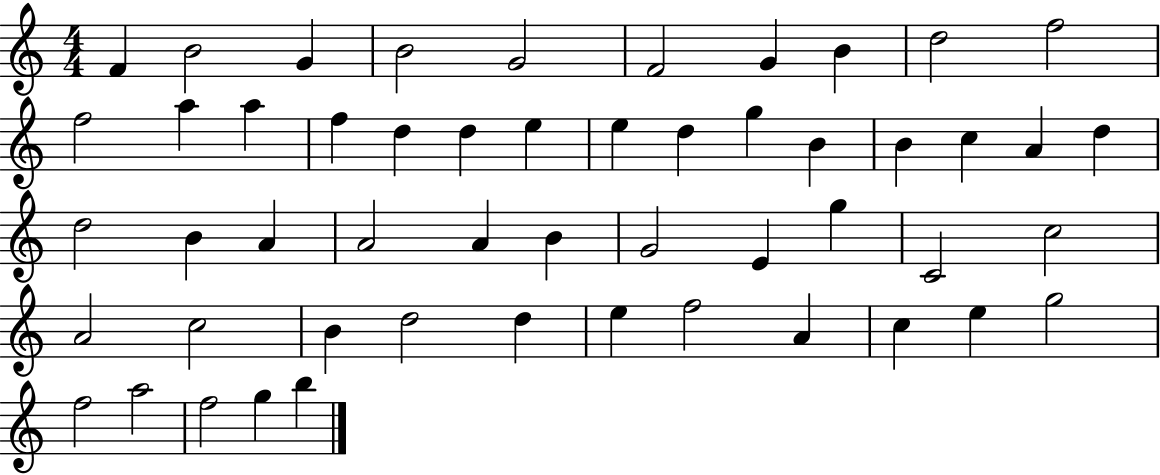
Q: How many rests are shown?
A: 0